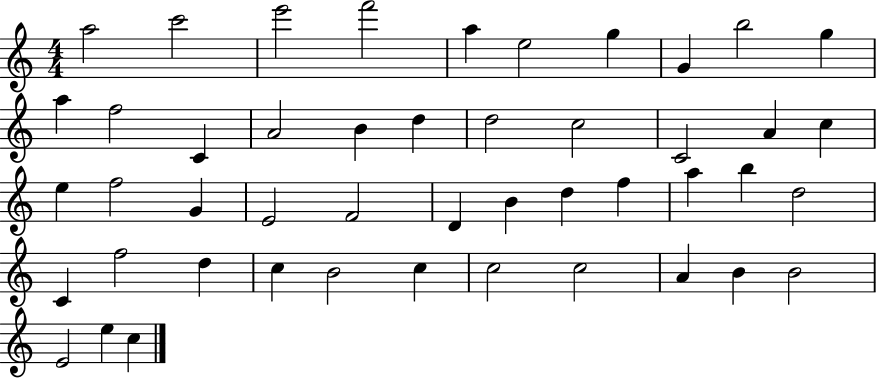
A5/h C6/h E6/h F6/h A5/q E5/h G5/q G4/q B5/h G5/q A5/q F5/h C4/q A4/h B4/q D5/q D5/h C5/h C4/h A4/q C5/q E5/q F5/h G4/q E4/h F4/h D4/q B4/q D5/q F5/q A5/q B5/q D5/h C4/q F5/h D5/q C5/q B4/h C5/q C5/h C5/h A4/q B4/q B4/h E4/h E5/q C5/q